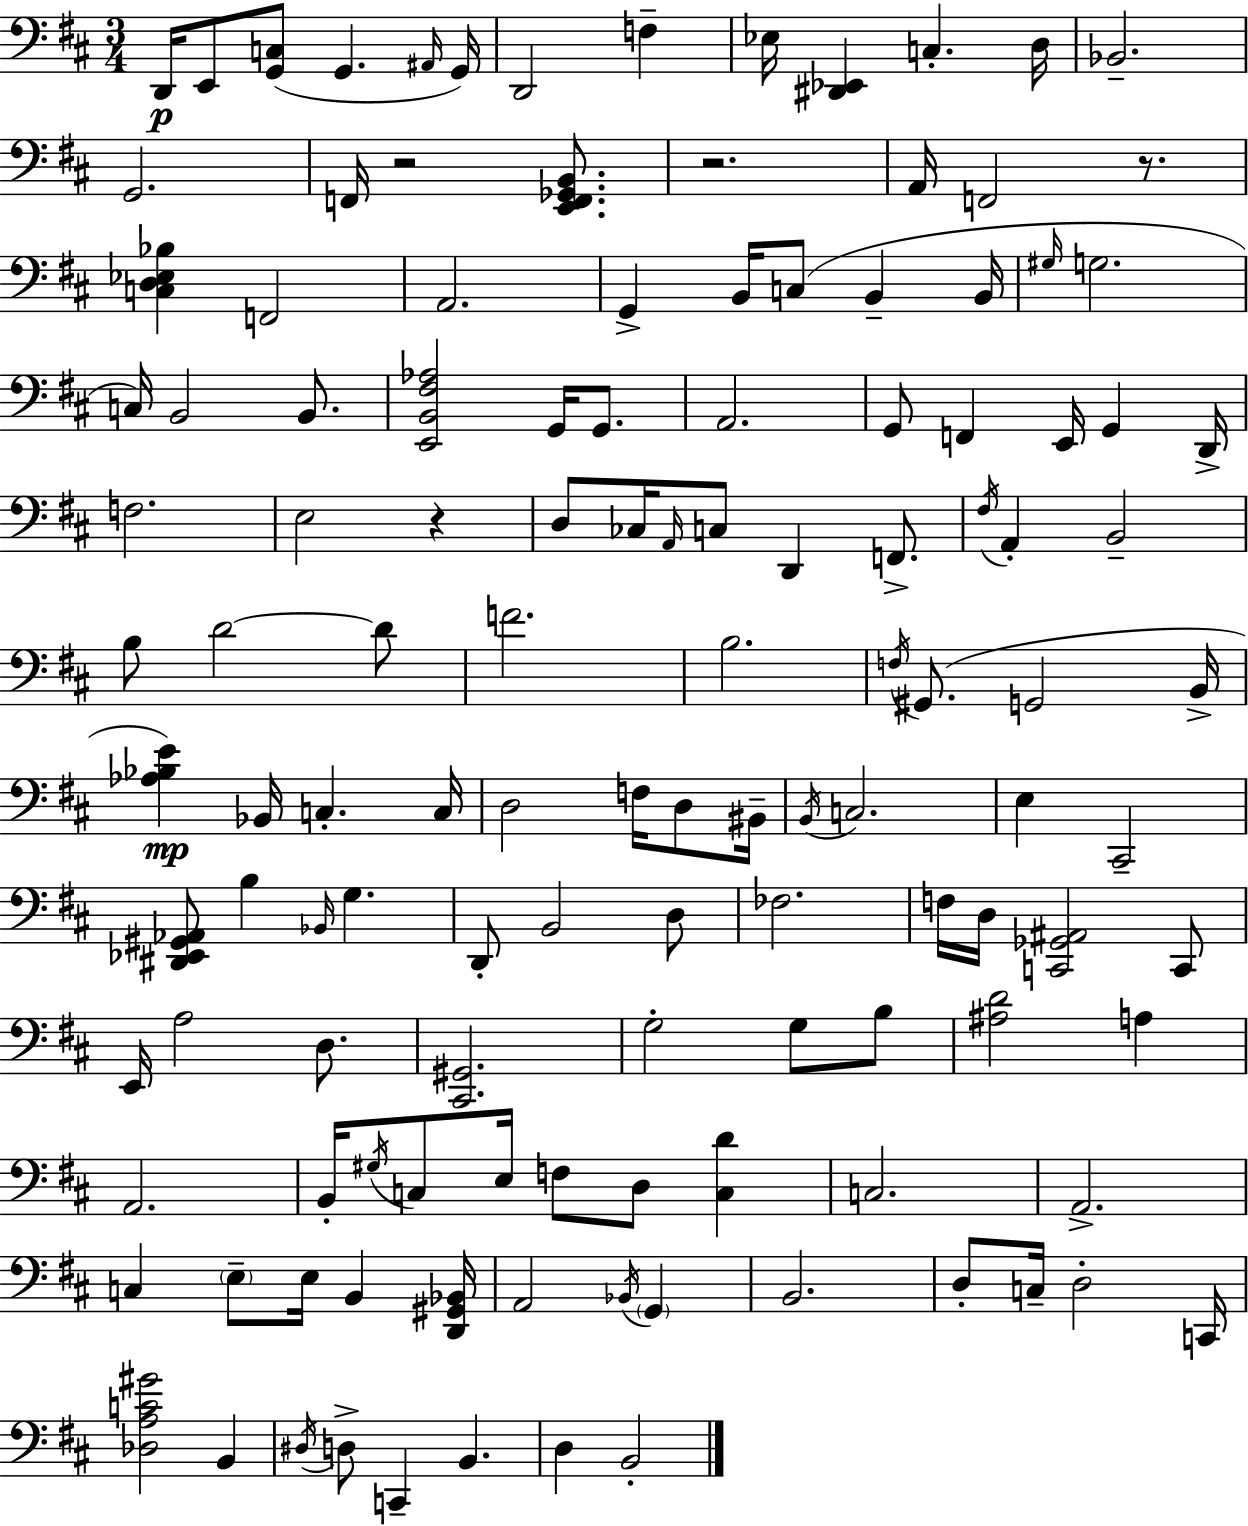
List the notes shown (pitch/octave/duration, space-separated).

D2/s E2/e [G2,C3]/e G2/q. {A#2/s} G2/s D2/h F3/q Eb3/s [D#2,Eb2]/q C3/q. D3/s Bb2/h. G2/h. F2/s R/h [E2,F2,Gb2,B2]/e. R/h. A2/s F2/h R/e. [C3,D3,Eb3,Bb3]/q F2/h A2/h. G2/q B2/s C3/e B2/q B2/s {G#3/s} G3/h. C3/s B2/h B2/e. [E2,B2,F#3,Ab3]/h G2/s G2/e. A2/h. G2/e F2/q E2/s G2/q D2/s F3/h. E3/h R/q D3/e Cb3/s {A2/s} C3/e D2/q F2/e. {F#3/s} A2/q B2/h B3/e D4/h D4/e F4/h. B3/h. {F3/s} G#2/e. G2/h B2/s [Ab3,Bb3,E4]/q Bb2/s C3/q. C3/s D3/h F3/s D3/e B#2/s {B2/s} C3/h. E3/q C#2/h [D#2,Eb2,G#2,Ab2]/e B3/q {Bb2/s} G3/q. D2/e B2/h D3/e Fb3/h. F3/s D3/s [C2,Gb2,A#2]/h C2/e E2/s A3/h D3/e. [C#2,G#2]/h. G3/h G3/e B3/e [A#3,D4]/h A3/q A2/h. B2/s {G#3/s} C3/e E3/s F3/e D3/e [C3,D4]/q C3/h. A2/h. C3/q E3/e E3/s B2/q [D2,G#2,Bb2]/s A2/h {Bb2/s} G2/q B2/h. D3/e C3/s D3/h C2/s [Db3,A3,C4,G#4]/h B2/q {D#3/s} D3/e C2/q B2/q. D3/q B2/h